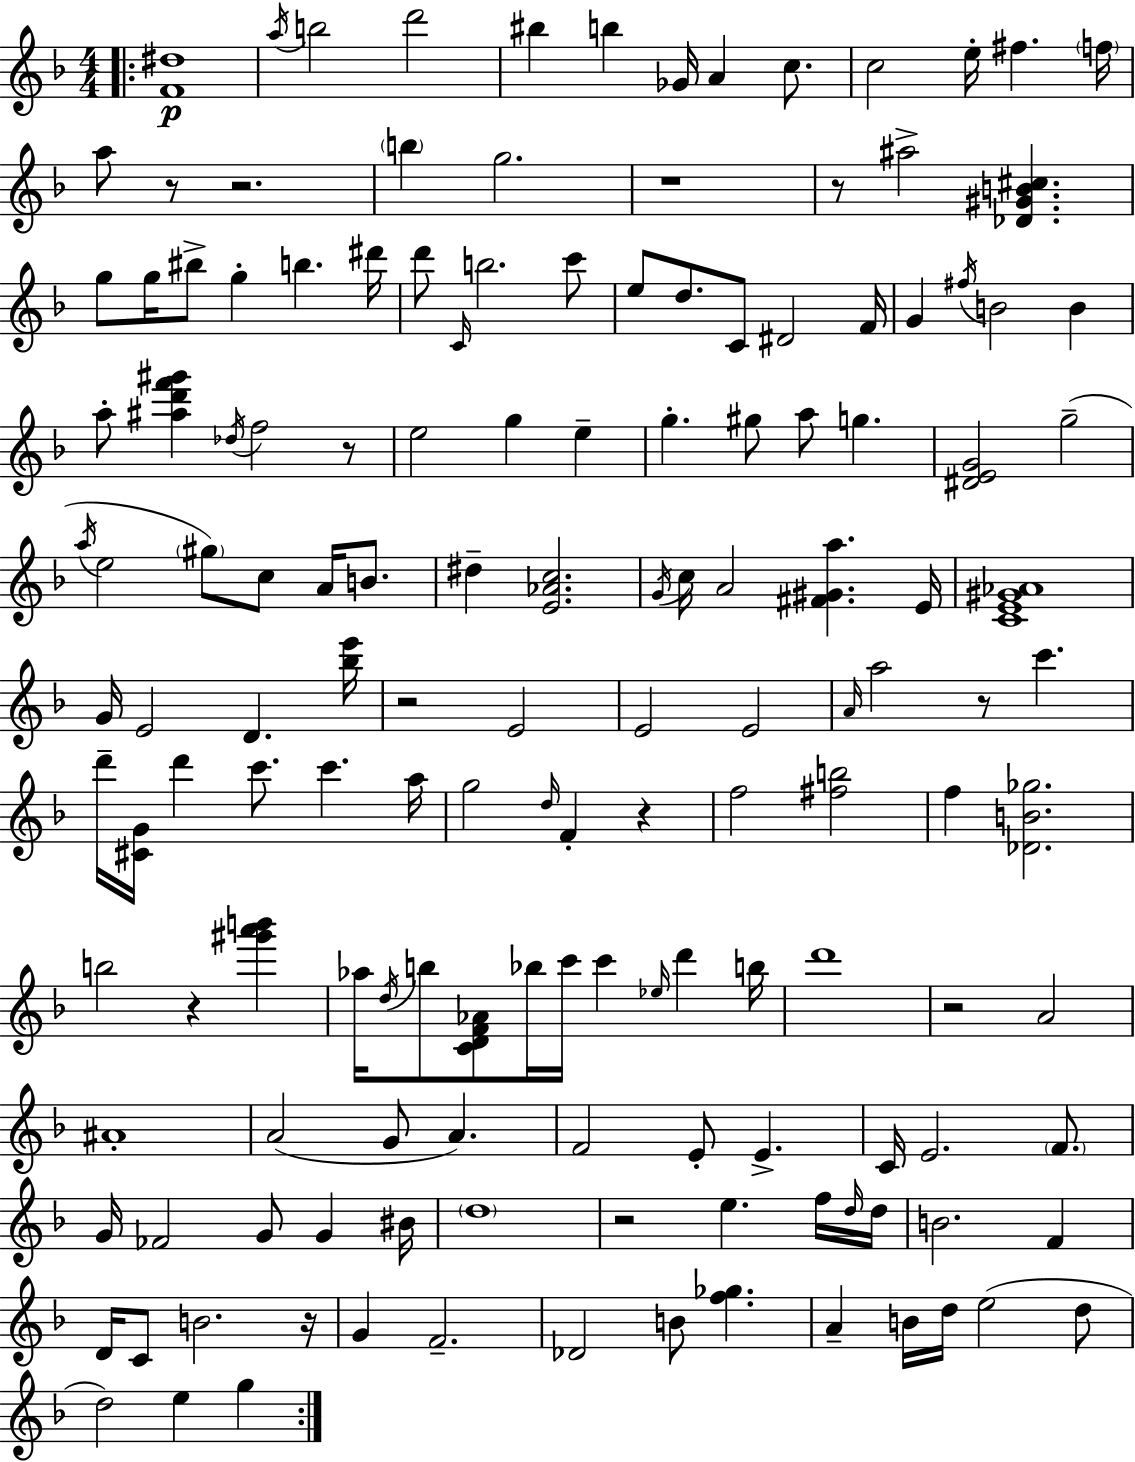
{
  \clef treble
  \numericTimeSignature
  \time 4/4
  \key d \minor
  \repeat volta 2 { \bar ".|:" <f' dis''>1\p | \acciaccatura { a''16 } b''2 d'''2 | bis''4 b''4 ges'16 a'4 c''8. | c''2 e''16-. fis''4. \parenthesize f''16 | \break a''8 r8 r2. | \parenthesize b''4 g''2. | r1 | r8 ais''2-> <des' gis' b' cis''>4. | \break g''8 g''16 bis''8-> g''4-. b''4. dis'''16 | d'''8 \grace { c'16 } b''2. c'''8 | e''8 d''8. c'8 dis'2 f'16 | g'4 \acciaccatura { fis''16 } b'2 b'4 | \break a''8-. <ais'' d''' f''' gis'''>4 \acciaccatura { des''16 } f''2 r8 | e''2 g''4 e''4-- | g''4.-. gis''8 a''8 g''4. | <dis' e' g'>2 g''2--( | \break \acciaccatura { a''16 } e''2 \parenthesize gis''8) c''8 a'16 b'8. | dis''4-- <e' aes' c''>2. | \acciaccatura { g'16 } c''16 a'2 <fis' gis' a''>4. e'16 | <c' e' gis' aes'>1 | \break g'16 e'2 d'4. <bes'' e'''>16 | r2 e'2 | e'2 e'2 | \grace { a'16 } a''2 r8 c'''4. | \break d'''16-- <cis' g'>16 d'''4 c'''8. c'''4. a''16 | g''2 \grace { d''16 } f'4-. r4 | f''2 <fis'' b''>2 | f''4 <des' b' ges''>2. | \break b''2 r4 <gis''' a''' b'''>4 | aes''16 \acciaccatura { d''16 } b''8 <c' d' f' aes'>8 bes''16 c'''16 c'''4 \grace { ees''16 } d'''4 b''16 | d'''1 | r2 a'2 | \break ais'1-. | a'2( g'8 a'4.) | f'2 e'8-. e'4.-> | c'16 e'2. \parenthesize f'8. | \break g'16 fes'2 g'8 g'4 bis'16 | \parenthesize d''1 | r2 e''4. f''16 \grace { d''16 } d''16 | b'2. f'4 | \break d'16 c'8 b'2. r16 | g'4 f'2.-- | des'2 b'8 <f'' ges''>4. | a'4-- b'16 d''16 e''2( d''8 | \break d''2) e''4 g''4 | }
}